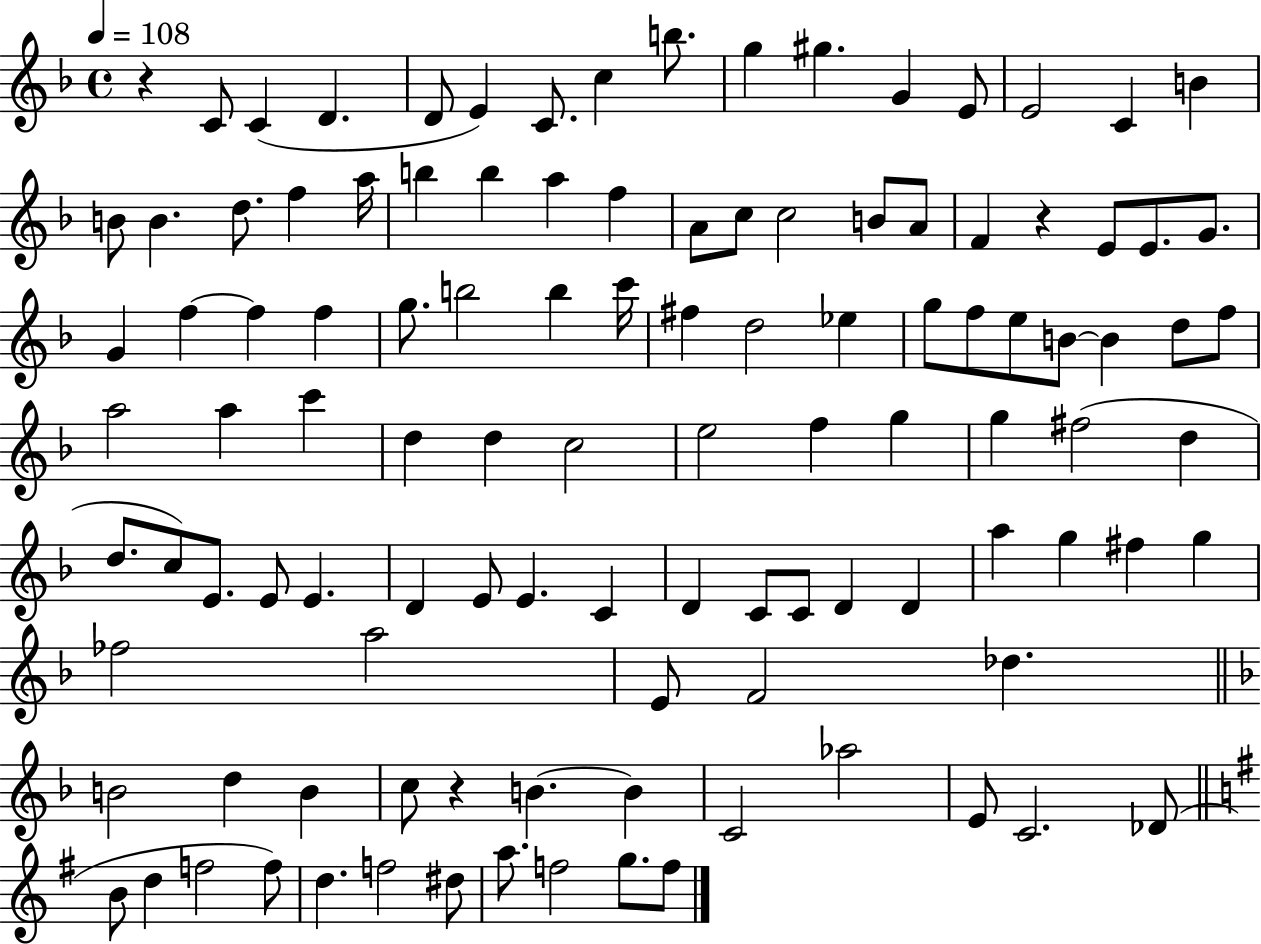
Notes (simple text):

R/q C4/e C4/q D4/q. D4/e E4/q C4/e. C5/q B5/e. G5/q G#5/q. G4/q E4/e E4/h C4/q B4/q B4/e B4/q. D5/e. F5/q A5/s B5/q B5/q A5/q F5/q A4/e C5/e C5/h B4/e A4/e F4/q R/q E4/e E4/e. G4/e. G4/q F5/q F5/q F5/q G5/e. B5/h B5/q C6/s F#5/q D5/h Eb5/q G5/e F5/e E5/e B4/e B4/q D5/e F5/e A5/h A5/q C6/q D5/q D5/q C5/h E5/h F5/q G5/q G5/q F#5/h D5/q D5/e. C5/e E4/e. E4/e E4/q. D4/q E4/e E4/q. C4/q D4/q C4/e C4/e D4/q D4/q A5/q G5/q F#5/q G5/q Fb5/h A5/h E4/e F4/h Db5/q. B4/h D5/q B4/q C5/e R/q B4/q. B4/q C4/h Ab5/h E4/e C4/h. Db4/e B4/e D5/q F5/h F5/e D5/q. F5/h D#5/e A5/e. F5/h G5/e. F5/e